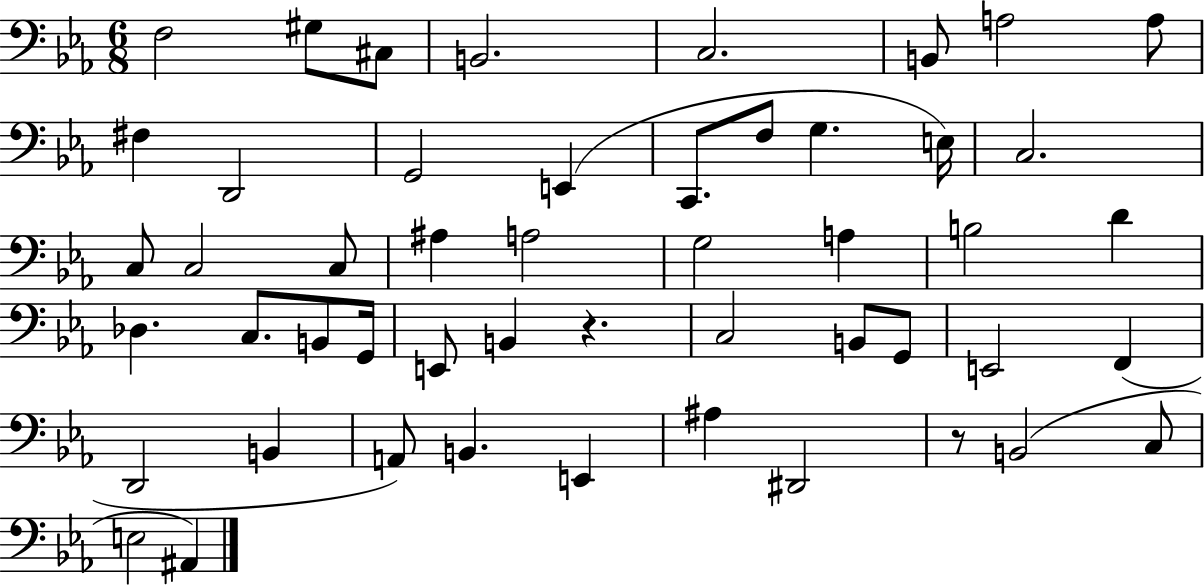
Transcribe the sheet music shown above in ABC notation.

X:1
T:
M:6/8
L:1/8
K:Eb clef=bass
F,4 ^G, ^C, | =B,,6 | C,6 | =B,, =A,4 =A, |
^F,2 D,,4 | G,,4 (=E,,2 | C,,3/2 F, G,3 =E,/2) | C,6 |
C, C,4 C, | ^A,2 =A,4 | G,4 =A,2 | =B,4 D2 |
_D,3 C,3/2 =B,, G,,/2 | =E,, =B,,2 z3 | C,4 =B,, G,, | =E,,4 (F,,2 |
D,,4 =B,,2 | =A,,) =B,,3 =E,,2 | ^A,2 ^D,,4 | z (=B,,4 C, |
=E,4 ^A,,2) |]